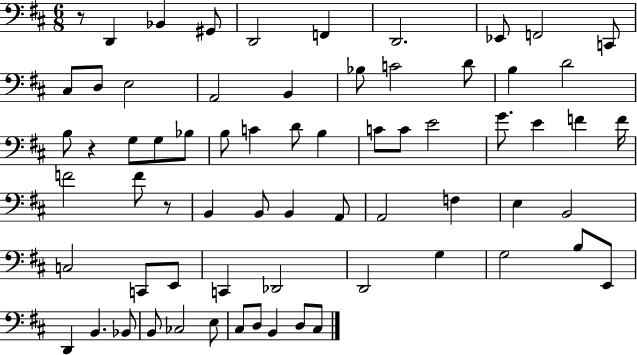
R/e D2/q Bb2/q G#2/e D2/h F2/q D2/h. Eb2/e F2/h C2/e C#3/e D3/e E3/h A2/h B2/q Bb3/e C4/h D4/e B3/q D4/h B3/e R/q G3/e G3/e Bb3/e B3/e C4/q D4/e B3/q C4/e C4/e E4/h G4/e. E4/q F4/q F4/s F4/h F4/e R/e B2/q B2/e B2/q A2/e A2/h F3/q E3/q B2/h C3/h C2/e E2/e C2/q Db2/h D2/h G3/q G3/h B3/e E2/e D2/q B2/q. Bb2/e B2/e Cb3/h E3/e C#3/e D3/e B2/q D3/e C#3/e